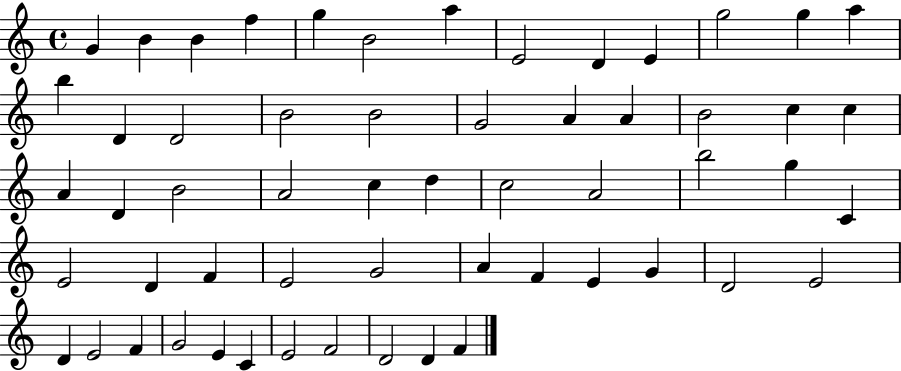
G4/q B4/q B4/q F5/q G5/q B4/h A5/q E4/h D4/q E4/q G5/h G5/q A5/q B5/q D4/q D4/h B4/h B4/h G4/h A4/q A4/q B4/h C5/q C5/q A4/q D4/q B4/h A4/h C5/q D5/q C5/h A4/h B5/h G5/q C4/q E4/h D4/q F4/q E4/h G4/h A4/q F4/q E4/q G4/q D4/h E4/h D4/q E4/h F4/q G4/h E4/q C4/q E4/h F4/h D4/h D4/q F4/q